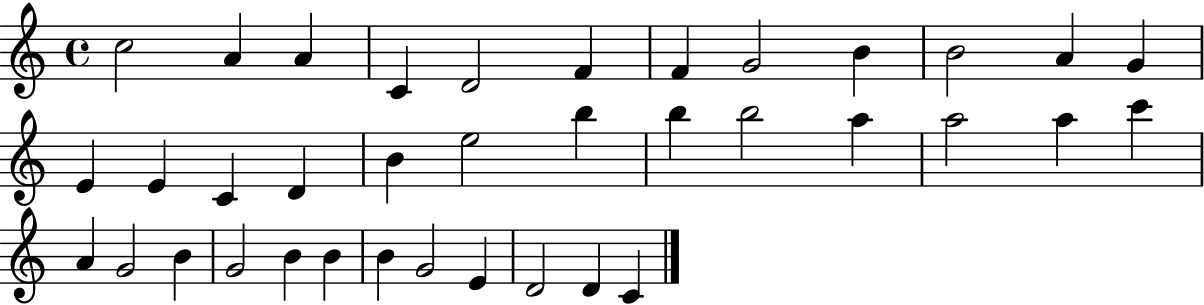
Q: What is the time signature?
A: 4/4